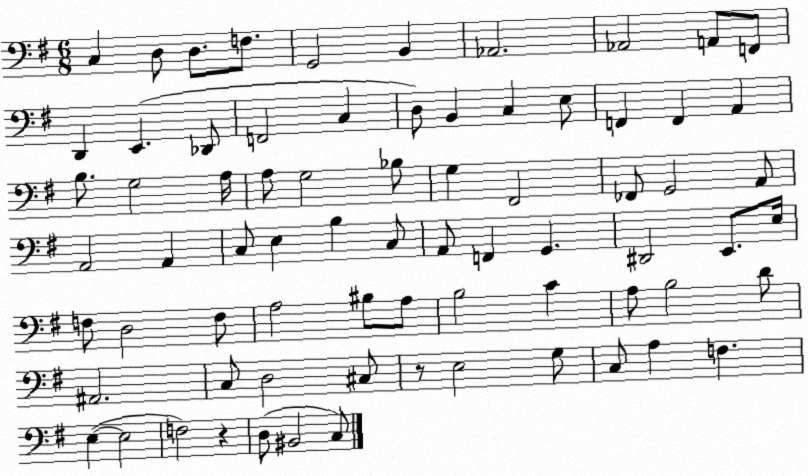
X:1
T:
M:6/8
L:1/8
K:G clef=bass
C,2 D, D,3/2 =F,3/2 | G,,4 B,,2 | _A,,6 | _A,,4 =A,, =F,, |
D,,2 (E,,3 _D,, | =F,,4 C,2 | D,) B,,2 C,2 E, | =F,,2 =F,,2 A,,2 |
B,3/2 G,4 A,/2 | A, G,4 _B, | G,2 F,,4 | _F,, G,,4 A,, |
A,,4 A,,2 | C, E,2 B,2 C, | A,, =F,,2 G,,3 | ^D,,4 E,,3/2 E,/2 |
=F, D,4 =F, | A,4 ^B, A, | B,4 C2 | A, B,4 D |
^A,,6 | C, D,4 ^C, | z E,4 G, | C, A,2 =F,3 |
(E,2- E,4 | =F,4) z2 | (D, ^B,,4 C,) |]